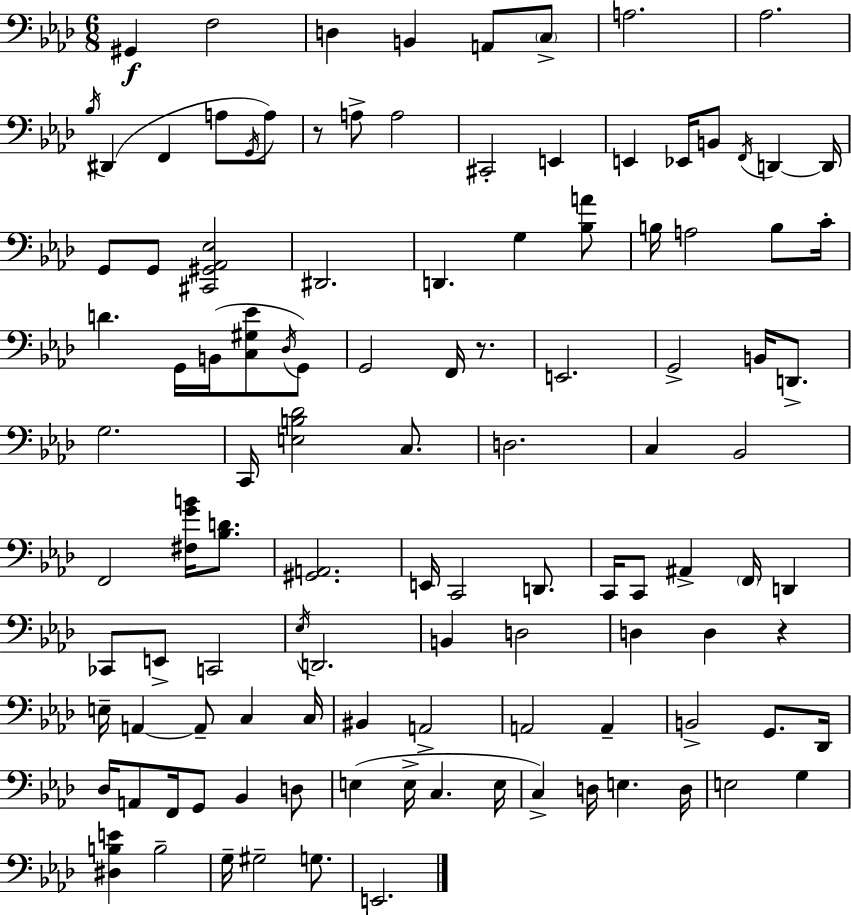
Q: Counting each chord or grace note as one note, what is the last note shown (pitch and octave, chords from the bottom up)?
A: E2